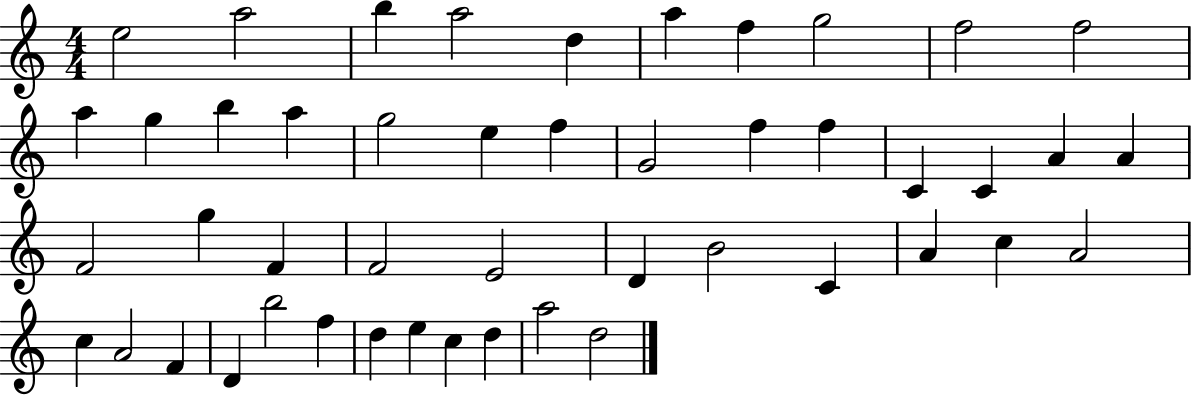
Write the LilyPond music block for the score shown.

{
  \clef treble
  \numericTimeSignature
  \time 4/4
  \key c \major
  e''2 a''2 | b''4 a''2 d''4 | a''4 f''4 g''2 | f''2 f''2 | \break a''4 g''4 b''4 a''4 | g''2 e''4 f''4 | g'2 f''4 f''4 | c'4 c'4 a'4 a'4 | \break f'2 g''4 f'4 | f'2 e'2 | d'4 b'2 c'4 | a'4 c''4 a'2 | \break c''4 a'2 f'4 | d'4 b''2 f''4 | d''4 e''4 c''4 d''4 | a''2 d''2 | \break \bar "|."
}